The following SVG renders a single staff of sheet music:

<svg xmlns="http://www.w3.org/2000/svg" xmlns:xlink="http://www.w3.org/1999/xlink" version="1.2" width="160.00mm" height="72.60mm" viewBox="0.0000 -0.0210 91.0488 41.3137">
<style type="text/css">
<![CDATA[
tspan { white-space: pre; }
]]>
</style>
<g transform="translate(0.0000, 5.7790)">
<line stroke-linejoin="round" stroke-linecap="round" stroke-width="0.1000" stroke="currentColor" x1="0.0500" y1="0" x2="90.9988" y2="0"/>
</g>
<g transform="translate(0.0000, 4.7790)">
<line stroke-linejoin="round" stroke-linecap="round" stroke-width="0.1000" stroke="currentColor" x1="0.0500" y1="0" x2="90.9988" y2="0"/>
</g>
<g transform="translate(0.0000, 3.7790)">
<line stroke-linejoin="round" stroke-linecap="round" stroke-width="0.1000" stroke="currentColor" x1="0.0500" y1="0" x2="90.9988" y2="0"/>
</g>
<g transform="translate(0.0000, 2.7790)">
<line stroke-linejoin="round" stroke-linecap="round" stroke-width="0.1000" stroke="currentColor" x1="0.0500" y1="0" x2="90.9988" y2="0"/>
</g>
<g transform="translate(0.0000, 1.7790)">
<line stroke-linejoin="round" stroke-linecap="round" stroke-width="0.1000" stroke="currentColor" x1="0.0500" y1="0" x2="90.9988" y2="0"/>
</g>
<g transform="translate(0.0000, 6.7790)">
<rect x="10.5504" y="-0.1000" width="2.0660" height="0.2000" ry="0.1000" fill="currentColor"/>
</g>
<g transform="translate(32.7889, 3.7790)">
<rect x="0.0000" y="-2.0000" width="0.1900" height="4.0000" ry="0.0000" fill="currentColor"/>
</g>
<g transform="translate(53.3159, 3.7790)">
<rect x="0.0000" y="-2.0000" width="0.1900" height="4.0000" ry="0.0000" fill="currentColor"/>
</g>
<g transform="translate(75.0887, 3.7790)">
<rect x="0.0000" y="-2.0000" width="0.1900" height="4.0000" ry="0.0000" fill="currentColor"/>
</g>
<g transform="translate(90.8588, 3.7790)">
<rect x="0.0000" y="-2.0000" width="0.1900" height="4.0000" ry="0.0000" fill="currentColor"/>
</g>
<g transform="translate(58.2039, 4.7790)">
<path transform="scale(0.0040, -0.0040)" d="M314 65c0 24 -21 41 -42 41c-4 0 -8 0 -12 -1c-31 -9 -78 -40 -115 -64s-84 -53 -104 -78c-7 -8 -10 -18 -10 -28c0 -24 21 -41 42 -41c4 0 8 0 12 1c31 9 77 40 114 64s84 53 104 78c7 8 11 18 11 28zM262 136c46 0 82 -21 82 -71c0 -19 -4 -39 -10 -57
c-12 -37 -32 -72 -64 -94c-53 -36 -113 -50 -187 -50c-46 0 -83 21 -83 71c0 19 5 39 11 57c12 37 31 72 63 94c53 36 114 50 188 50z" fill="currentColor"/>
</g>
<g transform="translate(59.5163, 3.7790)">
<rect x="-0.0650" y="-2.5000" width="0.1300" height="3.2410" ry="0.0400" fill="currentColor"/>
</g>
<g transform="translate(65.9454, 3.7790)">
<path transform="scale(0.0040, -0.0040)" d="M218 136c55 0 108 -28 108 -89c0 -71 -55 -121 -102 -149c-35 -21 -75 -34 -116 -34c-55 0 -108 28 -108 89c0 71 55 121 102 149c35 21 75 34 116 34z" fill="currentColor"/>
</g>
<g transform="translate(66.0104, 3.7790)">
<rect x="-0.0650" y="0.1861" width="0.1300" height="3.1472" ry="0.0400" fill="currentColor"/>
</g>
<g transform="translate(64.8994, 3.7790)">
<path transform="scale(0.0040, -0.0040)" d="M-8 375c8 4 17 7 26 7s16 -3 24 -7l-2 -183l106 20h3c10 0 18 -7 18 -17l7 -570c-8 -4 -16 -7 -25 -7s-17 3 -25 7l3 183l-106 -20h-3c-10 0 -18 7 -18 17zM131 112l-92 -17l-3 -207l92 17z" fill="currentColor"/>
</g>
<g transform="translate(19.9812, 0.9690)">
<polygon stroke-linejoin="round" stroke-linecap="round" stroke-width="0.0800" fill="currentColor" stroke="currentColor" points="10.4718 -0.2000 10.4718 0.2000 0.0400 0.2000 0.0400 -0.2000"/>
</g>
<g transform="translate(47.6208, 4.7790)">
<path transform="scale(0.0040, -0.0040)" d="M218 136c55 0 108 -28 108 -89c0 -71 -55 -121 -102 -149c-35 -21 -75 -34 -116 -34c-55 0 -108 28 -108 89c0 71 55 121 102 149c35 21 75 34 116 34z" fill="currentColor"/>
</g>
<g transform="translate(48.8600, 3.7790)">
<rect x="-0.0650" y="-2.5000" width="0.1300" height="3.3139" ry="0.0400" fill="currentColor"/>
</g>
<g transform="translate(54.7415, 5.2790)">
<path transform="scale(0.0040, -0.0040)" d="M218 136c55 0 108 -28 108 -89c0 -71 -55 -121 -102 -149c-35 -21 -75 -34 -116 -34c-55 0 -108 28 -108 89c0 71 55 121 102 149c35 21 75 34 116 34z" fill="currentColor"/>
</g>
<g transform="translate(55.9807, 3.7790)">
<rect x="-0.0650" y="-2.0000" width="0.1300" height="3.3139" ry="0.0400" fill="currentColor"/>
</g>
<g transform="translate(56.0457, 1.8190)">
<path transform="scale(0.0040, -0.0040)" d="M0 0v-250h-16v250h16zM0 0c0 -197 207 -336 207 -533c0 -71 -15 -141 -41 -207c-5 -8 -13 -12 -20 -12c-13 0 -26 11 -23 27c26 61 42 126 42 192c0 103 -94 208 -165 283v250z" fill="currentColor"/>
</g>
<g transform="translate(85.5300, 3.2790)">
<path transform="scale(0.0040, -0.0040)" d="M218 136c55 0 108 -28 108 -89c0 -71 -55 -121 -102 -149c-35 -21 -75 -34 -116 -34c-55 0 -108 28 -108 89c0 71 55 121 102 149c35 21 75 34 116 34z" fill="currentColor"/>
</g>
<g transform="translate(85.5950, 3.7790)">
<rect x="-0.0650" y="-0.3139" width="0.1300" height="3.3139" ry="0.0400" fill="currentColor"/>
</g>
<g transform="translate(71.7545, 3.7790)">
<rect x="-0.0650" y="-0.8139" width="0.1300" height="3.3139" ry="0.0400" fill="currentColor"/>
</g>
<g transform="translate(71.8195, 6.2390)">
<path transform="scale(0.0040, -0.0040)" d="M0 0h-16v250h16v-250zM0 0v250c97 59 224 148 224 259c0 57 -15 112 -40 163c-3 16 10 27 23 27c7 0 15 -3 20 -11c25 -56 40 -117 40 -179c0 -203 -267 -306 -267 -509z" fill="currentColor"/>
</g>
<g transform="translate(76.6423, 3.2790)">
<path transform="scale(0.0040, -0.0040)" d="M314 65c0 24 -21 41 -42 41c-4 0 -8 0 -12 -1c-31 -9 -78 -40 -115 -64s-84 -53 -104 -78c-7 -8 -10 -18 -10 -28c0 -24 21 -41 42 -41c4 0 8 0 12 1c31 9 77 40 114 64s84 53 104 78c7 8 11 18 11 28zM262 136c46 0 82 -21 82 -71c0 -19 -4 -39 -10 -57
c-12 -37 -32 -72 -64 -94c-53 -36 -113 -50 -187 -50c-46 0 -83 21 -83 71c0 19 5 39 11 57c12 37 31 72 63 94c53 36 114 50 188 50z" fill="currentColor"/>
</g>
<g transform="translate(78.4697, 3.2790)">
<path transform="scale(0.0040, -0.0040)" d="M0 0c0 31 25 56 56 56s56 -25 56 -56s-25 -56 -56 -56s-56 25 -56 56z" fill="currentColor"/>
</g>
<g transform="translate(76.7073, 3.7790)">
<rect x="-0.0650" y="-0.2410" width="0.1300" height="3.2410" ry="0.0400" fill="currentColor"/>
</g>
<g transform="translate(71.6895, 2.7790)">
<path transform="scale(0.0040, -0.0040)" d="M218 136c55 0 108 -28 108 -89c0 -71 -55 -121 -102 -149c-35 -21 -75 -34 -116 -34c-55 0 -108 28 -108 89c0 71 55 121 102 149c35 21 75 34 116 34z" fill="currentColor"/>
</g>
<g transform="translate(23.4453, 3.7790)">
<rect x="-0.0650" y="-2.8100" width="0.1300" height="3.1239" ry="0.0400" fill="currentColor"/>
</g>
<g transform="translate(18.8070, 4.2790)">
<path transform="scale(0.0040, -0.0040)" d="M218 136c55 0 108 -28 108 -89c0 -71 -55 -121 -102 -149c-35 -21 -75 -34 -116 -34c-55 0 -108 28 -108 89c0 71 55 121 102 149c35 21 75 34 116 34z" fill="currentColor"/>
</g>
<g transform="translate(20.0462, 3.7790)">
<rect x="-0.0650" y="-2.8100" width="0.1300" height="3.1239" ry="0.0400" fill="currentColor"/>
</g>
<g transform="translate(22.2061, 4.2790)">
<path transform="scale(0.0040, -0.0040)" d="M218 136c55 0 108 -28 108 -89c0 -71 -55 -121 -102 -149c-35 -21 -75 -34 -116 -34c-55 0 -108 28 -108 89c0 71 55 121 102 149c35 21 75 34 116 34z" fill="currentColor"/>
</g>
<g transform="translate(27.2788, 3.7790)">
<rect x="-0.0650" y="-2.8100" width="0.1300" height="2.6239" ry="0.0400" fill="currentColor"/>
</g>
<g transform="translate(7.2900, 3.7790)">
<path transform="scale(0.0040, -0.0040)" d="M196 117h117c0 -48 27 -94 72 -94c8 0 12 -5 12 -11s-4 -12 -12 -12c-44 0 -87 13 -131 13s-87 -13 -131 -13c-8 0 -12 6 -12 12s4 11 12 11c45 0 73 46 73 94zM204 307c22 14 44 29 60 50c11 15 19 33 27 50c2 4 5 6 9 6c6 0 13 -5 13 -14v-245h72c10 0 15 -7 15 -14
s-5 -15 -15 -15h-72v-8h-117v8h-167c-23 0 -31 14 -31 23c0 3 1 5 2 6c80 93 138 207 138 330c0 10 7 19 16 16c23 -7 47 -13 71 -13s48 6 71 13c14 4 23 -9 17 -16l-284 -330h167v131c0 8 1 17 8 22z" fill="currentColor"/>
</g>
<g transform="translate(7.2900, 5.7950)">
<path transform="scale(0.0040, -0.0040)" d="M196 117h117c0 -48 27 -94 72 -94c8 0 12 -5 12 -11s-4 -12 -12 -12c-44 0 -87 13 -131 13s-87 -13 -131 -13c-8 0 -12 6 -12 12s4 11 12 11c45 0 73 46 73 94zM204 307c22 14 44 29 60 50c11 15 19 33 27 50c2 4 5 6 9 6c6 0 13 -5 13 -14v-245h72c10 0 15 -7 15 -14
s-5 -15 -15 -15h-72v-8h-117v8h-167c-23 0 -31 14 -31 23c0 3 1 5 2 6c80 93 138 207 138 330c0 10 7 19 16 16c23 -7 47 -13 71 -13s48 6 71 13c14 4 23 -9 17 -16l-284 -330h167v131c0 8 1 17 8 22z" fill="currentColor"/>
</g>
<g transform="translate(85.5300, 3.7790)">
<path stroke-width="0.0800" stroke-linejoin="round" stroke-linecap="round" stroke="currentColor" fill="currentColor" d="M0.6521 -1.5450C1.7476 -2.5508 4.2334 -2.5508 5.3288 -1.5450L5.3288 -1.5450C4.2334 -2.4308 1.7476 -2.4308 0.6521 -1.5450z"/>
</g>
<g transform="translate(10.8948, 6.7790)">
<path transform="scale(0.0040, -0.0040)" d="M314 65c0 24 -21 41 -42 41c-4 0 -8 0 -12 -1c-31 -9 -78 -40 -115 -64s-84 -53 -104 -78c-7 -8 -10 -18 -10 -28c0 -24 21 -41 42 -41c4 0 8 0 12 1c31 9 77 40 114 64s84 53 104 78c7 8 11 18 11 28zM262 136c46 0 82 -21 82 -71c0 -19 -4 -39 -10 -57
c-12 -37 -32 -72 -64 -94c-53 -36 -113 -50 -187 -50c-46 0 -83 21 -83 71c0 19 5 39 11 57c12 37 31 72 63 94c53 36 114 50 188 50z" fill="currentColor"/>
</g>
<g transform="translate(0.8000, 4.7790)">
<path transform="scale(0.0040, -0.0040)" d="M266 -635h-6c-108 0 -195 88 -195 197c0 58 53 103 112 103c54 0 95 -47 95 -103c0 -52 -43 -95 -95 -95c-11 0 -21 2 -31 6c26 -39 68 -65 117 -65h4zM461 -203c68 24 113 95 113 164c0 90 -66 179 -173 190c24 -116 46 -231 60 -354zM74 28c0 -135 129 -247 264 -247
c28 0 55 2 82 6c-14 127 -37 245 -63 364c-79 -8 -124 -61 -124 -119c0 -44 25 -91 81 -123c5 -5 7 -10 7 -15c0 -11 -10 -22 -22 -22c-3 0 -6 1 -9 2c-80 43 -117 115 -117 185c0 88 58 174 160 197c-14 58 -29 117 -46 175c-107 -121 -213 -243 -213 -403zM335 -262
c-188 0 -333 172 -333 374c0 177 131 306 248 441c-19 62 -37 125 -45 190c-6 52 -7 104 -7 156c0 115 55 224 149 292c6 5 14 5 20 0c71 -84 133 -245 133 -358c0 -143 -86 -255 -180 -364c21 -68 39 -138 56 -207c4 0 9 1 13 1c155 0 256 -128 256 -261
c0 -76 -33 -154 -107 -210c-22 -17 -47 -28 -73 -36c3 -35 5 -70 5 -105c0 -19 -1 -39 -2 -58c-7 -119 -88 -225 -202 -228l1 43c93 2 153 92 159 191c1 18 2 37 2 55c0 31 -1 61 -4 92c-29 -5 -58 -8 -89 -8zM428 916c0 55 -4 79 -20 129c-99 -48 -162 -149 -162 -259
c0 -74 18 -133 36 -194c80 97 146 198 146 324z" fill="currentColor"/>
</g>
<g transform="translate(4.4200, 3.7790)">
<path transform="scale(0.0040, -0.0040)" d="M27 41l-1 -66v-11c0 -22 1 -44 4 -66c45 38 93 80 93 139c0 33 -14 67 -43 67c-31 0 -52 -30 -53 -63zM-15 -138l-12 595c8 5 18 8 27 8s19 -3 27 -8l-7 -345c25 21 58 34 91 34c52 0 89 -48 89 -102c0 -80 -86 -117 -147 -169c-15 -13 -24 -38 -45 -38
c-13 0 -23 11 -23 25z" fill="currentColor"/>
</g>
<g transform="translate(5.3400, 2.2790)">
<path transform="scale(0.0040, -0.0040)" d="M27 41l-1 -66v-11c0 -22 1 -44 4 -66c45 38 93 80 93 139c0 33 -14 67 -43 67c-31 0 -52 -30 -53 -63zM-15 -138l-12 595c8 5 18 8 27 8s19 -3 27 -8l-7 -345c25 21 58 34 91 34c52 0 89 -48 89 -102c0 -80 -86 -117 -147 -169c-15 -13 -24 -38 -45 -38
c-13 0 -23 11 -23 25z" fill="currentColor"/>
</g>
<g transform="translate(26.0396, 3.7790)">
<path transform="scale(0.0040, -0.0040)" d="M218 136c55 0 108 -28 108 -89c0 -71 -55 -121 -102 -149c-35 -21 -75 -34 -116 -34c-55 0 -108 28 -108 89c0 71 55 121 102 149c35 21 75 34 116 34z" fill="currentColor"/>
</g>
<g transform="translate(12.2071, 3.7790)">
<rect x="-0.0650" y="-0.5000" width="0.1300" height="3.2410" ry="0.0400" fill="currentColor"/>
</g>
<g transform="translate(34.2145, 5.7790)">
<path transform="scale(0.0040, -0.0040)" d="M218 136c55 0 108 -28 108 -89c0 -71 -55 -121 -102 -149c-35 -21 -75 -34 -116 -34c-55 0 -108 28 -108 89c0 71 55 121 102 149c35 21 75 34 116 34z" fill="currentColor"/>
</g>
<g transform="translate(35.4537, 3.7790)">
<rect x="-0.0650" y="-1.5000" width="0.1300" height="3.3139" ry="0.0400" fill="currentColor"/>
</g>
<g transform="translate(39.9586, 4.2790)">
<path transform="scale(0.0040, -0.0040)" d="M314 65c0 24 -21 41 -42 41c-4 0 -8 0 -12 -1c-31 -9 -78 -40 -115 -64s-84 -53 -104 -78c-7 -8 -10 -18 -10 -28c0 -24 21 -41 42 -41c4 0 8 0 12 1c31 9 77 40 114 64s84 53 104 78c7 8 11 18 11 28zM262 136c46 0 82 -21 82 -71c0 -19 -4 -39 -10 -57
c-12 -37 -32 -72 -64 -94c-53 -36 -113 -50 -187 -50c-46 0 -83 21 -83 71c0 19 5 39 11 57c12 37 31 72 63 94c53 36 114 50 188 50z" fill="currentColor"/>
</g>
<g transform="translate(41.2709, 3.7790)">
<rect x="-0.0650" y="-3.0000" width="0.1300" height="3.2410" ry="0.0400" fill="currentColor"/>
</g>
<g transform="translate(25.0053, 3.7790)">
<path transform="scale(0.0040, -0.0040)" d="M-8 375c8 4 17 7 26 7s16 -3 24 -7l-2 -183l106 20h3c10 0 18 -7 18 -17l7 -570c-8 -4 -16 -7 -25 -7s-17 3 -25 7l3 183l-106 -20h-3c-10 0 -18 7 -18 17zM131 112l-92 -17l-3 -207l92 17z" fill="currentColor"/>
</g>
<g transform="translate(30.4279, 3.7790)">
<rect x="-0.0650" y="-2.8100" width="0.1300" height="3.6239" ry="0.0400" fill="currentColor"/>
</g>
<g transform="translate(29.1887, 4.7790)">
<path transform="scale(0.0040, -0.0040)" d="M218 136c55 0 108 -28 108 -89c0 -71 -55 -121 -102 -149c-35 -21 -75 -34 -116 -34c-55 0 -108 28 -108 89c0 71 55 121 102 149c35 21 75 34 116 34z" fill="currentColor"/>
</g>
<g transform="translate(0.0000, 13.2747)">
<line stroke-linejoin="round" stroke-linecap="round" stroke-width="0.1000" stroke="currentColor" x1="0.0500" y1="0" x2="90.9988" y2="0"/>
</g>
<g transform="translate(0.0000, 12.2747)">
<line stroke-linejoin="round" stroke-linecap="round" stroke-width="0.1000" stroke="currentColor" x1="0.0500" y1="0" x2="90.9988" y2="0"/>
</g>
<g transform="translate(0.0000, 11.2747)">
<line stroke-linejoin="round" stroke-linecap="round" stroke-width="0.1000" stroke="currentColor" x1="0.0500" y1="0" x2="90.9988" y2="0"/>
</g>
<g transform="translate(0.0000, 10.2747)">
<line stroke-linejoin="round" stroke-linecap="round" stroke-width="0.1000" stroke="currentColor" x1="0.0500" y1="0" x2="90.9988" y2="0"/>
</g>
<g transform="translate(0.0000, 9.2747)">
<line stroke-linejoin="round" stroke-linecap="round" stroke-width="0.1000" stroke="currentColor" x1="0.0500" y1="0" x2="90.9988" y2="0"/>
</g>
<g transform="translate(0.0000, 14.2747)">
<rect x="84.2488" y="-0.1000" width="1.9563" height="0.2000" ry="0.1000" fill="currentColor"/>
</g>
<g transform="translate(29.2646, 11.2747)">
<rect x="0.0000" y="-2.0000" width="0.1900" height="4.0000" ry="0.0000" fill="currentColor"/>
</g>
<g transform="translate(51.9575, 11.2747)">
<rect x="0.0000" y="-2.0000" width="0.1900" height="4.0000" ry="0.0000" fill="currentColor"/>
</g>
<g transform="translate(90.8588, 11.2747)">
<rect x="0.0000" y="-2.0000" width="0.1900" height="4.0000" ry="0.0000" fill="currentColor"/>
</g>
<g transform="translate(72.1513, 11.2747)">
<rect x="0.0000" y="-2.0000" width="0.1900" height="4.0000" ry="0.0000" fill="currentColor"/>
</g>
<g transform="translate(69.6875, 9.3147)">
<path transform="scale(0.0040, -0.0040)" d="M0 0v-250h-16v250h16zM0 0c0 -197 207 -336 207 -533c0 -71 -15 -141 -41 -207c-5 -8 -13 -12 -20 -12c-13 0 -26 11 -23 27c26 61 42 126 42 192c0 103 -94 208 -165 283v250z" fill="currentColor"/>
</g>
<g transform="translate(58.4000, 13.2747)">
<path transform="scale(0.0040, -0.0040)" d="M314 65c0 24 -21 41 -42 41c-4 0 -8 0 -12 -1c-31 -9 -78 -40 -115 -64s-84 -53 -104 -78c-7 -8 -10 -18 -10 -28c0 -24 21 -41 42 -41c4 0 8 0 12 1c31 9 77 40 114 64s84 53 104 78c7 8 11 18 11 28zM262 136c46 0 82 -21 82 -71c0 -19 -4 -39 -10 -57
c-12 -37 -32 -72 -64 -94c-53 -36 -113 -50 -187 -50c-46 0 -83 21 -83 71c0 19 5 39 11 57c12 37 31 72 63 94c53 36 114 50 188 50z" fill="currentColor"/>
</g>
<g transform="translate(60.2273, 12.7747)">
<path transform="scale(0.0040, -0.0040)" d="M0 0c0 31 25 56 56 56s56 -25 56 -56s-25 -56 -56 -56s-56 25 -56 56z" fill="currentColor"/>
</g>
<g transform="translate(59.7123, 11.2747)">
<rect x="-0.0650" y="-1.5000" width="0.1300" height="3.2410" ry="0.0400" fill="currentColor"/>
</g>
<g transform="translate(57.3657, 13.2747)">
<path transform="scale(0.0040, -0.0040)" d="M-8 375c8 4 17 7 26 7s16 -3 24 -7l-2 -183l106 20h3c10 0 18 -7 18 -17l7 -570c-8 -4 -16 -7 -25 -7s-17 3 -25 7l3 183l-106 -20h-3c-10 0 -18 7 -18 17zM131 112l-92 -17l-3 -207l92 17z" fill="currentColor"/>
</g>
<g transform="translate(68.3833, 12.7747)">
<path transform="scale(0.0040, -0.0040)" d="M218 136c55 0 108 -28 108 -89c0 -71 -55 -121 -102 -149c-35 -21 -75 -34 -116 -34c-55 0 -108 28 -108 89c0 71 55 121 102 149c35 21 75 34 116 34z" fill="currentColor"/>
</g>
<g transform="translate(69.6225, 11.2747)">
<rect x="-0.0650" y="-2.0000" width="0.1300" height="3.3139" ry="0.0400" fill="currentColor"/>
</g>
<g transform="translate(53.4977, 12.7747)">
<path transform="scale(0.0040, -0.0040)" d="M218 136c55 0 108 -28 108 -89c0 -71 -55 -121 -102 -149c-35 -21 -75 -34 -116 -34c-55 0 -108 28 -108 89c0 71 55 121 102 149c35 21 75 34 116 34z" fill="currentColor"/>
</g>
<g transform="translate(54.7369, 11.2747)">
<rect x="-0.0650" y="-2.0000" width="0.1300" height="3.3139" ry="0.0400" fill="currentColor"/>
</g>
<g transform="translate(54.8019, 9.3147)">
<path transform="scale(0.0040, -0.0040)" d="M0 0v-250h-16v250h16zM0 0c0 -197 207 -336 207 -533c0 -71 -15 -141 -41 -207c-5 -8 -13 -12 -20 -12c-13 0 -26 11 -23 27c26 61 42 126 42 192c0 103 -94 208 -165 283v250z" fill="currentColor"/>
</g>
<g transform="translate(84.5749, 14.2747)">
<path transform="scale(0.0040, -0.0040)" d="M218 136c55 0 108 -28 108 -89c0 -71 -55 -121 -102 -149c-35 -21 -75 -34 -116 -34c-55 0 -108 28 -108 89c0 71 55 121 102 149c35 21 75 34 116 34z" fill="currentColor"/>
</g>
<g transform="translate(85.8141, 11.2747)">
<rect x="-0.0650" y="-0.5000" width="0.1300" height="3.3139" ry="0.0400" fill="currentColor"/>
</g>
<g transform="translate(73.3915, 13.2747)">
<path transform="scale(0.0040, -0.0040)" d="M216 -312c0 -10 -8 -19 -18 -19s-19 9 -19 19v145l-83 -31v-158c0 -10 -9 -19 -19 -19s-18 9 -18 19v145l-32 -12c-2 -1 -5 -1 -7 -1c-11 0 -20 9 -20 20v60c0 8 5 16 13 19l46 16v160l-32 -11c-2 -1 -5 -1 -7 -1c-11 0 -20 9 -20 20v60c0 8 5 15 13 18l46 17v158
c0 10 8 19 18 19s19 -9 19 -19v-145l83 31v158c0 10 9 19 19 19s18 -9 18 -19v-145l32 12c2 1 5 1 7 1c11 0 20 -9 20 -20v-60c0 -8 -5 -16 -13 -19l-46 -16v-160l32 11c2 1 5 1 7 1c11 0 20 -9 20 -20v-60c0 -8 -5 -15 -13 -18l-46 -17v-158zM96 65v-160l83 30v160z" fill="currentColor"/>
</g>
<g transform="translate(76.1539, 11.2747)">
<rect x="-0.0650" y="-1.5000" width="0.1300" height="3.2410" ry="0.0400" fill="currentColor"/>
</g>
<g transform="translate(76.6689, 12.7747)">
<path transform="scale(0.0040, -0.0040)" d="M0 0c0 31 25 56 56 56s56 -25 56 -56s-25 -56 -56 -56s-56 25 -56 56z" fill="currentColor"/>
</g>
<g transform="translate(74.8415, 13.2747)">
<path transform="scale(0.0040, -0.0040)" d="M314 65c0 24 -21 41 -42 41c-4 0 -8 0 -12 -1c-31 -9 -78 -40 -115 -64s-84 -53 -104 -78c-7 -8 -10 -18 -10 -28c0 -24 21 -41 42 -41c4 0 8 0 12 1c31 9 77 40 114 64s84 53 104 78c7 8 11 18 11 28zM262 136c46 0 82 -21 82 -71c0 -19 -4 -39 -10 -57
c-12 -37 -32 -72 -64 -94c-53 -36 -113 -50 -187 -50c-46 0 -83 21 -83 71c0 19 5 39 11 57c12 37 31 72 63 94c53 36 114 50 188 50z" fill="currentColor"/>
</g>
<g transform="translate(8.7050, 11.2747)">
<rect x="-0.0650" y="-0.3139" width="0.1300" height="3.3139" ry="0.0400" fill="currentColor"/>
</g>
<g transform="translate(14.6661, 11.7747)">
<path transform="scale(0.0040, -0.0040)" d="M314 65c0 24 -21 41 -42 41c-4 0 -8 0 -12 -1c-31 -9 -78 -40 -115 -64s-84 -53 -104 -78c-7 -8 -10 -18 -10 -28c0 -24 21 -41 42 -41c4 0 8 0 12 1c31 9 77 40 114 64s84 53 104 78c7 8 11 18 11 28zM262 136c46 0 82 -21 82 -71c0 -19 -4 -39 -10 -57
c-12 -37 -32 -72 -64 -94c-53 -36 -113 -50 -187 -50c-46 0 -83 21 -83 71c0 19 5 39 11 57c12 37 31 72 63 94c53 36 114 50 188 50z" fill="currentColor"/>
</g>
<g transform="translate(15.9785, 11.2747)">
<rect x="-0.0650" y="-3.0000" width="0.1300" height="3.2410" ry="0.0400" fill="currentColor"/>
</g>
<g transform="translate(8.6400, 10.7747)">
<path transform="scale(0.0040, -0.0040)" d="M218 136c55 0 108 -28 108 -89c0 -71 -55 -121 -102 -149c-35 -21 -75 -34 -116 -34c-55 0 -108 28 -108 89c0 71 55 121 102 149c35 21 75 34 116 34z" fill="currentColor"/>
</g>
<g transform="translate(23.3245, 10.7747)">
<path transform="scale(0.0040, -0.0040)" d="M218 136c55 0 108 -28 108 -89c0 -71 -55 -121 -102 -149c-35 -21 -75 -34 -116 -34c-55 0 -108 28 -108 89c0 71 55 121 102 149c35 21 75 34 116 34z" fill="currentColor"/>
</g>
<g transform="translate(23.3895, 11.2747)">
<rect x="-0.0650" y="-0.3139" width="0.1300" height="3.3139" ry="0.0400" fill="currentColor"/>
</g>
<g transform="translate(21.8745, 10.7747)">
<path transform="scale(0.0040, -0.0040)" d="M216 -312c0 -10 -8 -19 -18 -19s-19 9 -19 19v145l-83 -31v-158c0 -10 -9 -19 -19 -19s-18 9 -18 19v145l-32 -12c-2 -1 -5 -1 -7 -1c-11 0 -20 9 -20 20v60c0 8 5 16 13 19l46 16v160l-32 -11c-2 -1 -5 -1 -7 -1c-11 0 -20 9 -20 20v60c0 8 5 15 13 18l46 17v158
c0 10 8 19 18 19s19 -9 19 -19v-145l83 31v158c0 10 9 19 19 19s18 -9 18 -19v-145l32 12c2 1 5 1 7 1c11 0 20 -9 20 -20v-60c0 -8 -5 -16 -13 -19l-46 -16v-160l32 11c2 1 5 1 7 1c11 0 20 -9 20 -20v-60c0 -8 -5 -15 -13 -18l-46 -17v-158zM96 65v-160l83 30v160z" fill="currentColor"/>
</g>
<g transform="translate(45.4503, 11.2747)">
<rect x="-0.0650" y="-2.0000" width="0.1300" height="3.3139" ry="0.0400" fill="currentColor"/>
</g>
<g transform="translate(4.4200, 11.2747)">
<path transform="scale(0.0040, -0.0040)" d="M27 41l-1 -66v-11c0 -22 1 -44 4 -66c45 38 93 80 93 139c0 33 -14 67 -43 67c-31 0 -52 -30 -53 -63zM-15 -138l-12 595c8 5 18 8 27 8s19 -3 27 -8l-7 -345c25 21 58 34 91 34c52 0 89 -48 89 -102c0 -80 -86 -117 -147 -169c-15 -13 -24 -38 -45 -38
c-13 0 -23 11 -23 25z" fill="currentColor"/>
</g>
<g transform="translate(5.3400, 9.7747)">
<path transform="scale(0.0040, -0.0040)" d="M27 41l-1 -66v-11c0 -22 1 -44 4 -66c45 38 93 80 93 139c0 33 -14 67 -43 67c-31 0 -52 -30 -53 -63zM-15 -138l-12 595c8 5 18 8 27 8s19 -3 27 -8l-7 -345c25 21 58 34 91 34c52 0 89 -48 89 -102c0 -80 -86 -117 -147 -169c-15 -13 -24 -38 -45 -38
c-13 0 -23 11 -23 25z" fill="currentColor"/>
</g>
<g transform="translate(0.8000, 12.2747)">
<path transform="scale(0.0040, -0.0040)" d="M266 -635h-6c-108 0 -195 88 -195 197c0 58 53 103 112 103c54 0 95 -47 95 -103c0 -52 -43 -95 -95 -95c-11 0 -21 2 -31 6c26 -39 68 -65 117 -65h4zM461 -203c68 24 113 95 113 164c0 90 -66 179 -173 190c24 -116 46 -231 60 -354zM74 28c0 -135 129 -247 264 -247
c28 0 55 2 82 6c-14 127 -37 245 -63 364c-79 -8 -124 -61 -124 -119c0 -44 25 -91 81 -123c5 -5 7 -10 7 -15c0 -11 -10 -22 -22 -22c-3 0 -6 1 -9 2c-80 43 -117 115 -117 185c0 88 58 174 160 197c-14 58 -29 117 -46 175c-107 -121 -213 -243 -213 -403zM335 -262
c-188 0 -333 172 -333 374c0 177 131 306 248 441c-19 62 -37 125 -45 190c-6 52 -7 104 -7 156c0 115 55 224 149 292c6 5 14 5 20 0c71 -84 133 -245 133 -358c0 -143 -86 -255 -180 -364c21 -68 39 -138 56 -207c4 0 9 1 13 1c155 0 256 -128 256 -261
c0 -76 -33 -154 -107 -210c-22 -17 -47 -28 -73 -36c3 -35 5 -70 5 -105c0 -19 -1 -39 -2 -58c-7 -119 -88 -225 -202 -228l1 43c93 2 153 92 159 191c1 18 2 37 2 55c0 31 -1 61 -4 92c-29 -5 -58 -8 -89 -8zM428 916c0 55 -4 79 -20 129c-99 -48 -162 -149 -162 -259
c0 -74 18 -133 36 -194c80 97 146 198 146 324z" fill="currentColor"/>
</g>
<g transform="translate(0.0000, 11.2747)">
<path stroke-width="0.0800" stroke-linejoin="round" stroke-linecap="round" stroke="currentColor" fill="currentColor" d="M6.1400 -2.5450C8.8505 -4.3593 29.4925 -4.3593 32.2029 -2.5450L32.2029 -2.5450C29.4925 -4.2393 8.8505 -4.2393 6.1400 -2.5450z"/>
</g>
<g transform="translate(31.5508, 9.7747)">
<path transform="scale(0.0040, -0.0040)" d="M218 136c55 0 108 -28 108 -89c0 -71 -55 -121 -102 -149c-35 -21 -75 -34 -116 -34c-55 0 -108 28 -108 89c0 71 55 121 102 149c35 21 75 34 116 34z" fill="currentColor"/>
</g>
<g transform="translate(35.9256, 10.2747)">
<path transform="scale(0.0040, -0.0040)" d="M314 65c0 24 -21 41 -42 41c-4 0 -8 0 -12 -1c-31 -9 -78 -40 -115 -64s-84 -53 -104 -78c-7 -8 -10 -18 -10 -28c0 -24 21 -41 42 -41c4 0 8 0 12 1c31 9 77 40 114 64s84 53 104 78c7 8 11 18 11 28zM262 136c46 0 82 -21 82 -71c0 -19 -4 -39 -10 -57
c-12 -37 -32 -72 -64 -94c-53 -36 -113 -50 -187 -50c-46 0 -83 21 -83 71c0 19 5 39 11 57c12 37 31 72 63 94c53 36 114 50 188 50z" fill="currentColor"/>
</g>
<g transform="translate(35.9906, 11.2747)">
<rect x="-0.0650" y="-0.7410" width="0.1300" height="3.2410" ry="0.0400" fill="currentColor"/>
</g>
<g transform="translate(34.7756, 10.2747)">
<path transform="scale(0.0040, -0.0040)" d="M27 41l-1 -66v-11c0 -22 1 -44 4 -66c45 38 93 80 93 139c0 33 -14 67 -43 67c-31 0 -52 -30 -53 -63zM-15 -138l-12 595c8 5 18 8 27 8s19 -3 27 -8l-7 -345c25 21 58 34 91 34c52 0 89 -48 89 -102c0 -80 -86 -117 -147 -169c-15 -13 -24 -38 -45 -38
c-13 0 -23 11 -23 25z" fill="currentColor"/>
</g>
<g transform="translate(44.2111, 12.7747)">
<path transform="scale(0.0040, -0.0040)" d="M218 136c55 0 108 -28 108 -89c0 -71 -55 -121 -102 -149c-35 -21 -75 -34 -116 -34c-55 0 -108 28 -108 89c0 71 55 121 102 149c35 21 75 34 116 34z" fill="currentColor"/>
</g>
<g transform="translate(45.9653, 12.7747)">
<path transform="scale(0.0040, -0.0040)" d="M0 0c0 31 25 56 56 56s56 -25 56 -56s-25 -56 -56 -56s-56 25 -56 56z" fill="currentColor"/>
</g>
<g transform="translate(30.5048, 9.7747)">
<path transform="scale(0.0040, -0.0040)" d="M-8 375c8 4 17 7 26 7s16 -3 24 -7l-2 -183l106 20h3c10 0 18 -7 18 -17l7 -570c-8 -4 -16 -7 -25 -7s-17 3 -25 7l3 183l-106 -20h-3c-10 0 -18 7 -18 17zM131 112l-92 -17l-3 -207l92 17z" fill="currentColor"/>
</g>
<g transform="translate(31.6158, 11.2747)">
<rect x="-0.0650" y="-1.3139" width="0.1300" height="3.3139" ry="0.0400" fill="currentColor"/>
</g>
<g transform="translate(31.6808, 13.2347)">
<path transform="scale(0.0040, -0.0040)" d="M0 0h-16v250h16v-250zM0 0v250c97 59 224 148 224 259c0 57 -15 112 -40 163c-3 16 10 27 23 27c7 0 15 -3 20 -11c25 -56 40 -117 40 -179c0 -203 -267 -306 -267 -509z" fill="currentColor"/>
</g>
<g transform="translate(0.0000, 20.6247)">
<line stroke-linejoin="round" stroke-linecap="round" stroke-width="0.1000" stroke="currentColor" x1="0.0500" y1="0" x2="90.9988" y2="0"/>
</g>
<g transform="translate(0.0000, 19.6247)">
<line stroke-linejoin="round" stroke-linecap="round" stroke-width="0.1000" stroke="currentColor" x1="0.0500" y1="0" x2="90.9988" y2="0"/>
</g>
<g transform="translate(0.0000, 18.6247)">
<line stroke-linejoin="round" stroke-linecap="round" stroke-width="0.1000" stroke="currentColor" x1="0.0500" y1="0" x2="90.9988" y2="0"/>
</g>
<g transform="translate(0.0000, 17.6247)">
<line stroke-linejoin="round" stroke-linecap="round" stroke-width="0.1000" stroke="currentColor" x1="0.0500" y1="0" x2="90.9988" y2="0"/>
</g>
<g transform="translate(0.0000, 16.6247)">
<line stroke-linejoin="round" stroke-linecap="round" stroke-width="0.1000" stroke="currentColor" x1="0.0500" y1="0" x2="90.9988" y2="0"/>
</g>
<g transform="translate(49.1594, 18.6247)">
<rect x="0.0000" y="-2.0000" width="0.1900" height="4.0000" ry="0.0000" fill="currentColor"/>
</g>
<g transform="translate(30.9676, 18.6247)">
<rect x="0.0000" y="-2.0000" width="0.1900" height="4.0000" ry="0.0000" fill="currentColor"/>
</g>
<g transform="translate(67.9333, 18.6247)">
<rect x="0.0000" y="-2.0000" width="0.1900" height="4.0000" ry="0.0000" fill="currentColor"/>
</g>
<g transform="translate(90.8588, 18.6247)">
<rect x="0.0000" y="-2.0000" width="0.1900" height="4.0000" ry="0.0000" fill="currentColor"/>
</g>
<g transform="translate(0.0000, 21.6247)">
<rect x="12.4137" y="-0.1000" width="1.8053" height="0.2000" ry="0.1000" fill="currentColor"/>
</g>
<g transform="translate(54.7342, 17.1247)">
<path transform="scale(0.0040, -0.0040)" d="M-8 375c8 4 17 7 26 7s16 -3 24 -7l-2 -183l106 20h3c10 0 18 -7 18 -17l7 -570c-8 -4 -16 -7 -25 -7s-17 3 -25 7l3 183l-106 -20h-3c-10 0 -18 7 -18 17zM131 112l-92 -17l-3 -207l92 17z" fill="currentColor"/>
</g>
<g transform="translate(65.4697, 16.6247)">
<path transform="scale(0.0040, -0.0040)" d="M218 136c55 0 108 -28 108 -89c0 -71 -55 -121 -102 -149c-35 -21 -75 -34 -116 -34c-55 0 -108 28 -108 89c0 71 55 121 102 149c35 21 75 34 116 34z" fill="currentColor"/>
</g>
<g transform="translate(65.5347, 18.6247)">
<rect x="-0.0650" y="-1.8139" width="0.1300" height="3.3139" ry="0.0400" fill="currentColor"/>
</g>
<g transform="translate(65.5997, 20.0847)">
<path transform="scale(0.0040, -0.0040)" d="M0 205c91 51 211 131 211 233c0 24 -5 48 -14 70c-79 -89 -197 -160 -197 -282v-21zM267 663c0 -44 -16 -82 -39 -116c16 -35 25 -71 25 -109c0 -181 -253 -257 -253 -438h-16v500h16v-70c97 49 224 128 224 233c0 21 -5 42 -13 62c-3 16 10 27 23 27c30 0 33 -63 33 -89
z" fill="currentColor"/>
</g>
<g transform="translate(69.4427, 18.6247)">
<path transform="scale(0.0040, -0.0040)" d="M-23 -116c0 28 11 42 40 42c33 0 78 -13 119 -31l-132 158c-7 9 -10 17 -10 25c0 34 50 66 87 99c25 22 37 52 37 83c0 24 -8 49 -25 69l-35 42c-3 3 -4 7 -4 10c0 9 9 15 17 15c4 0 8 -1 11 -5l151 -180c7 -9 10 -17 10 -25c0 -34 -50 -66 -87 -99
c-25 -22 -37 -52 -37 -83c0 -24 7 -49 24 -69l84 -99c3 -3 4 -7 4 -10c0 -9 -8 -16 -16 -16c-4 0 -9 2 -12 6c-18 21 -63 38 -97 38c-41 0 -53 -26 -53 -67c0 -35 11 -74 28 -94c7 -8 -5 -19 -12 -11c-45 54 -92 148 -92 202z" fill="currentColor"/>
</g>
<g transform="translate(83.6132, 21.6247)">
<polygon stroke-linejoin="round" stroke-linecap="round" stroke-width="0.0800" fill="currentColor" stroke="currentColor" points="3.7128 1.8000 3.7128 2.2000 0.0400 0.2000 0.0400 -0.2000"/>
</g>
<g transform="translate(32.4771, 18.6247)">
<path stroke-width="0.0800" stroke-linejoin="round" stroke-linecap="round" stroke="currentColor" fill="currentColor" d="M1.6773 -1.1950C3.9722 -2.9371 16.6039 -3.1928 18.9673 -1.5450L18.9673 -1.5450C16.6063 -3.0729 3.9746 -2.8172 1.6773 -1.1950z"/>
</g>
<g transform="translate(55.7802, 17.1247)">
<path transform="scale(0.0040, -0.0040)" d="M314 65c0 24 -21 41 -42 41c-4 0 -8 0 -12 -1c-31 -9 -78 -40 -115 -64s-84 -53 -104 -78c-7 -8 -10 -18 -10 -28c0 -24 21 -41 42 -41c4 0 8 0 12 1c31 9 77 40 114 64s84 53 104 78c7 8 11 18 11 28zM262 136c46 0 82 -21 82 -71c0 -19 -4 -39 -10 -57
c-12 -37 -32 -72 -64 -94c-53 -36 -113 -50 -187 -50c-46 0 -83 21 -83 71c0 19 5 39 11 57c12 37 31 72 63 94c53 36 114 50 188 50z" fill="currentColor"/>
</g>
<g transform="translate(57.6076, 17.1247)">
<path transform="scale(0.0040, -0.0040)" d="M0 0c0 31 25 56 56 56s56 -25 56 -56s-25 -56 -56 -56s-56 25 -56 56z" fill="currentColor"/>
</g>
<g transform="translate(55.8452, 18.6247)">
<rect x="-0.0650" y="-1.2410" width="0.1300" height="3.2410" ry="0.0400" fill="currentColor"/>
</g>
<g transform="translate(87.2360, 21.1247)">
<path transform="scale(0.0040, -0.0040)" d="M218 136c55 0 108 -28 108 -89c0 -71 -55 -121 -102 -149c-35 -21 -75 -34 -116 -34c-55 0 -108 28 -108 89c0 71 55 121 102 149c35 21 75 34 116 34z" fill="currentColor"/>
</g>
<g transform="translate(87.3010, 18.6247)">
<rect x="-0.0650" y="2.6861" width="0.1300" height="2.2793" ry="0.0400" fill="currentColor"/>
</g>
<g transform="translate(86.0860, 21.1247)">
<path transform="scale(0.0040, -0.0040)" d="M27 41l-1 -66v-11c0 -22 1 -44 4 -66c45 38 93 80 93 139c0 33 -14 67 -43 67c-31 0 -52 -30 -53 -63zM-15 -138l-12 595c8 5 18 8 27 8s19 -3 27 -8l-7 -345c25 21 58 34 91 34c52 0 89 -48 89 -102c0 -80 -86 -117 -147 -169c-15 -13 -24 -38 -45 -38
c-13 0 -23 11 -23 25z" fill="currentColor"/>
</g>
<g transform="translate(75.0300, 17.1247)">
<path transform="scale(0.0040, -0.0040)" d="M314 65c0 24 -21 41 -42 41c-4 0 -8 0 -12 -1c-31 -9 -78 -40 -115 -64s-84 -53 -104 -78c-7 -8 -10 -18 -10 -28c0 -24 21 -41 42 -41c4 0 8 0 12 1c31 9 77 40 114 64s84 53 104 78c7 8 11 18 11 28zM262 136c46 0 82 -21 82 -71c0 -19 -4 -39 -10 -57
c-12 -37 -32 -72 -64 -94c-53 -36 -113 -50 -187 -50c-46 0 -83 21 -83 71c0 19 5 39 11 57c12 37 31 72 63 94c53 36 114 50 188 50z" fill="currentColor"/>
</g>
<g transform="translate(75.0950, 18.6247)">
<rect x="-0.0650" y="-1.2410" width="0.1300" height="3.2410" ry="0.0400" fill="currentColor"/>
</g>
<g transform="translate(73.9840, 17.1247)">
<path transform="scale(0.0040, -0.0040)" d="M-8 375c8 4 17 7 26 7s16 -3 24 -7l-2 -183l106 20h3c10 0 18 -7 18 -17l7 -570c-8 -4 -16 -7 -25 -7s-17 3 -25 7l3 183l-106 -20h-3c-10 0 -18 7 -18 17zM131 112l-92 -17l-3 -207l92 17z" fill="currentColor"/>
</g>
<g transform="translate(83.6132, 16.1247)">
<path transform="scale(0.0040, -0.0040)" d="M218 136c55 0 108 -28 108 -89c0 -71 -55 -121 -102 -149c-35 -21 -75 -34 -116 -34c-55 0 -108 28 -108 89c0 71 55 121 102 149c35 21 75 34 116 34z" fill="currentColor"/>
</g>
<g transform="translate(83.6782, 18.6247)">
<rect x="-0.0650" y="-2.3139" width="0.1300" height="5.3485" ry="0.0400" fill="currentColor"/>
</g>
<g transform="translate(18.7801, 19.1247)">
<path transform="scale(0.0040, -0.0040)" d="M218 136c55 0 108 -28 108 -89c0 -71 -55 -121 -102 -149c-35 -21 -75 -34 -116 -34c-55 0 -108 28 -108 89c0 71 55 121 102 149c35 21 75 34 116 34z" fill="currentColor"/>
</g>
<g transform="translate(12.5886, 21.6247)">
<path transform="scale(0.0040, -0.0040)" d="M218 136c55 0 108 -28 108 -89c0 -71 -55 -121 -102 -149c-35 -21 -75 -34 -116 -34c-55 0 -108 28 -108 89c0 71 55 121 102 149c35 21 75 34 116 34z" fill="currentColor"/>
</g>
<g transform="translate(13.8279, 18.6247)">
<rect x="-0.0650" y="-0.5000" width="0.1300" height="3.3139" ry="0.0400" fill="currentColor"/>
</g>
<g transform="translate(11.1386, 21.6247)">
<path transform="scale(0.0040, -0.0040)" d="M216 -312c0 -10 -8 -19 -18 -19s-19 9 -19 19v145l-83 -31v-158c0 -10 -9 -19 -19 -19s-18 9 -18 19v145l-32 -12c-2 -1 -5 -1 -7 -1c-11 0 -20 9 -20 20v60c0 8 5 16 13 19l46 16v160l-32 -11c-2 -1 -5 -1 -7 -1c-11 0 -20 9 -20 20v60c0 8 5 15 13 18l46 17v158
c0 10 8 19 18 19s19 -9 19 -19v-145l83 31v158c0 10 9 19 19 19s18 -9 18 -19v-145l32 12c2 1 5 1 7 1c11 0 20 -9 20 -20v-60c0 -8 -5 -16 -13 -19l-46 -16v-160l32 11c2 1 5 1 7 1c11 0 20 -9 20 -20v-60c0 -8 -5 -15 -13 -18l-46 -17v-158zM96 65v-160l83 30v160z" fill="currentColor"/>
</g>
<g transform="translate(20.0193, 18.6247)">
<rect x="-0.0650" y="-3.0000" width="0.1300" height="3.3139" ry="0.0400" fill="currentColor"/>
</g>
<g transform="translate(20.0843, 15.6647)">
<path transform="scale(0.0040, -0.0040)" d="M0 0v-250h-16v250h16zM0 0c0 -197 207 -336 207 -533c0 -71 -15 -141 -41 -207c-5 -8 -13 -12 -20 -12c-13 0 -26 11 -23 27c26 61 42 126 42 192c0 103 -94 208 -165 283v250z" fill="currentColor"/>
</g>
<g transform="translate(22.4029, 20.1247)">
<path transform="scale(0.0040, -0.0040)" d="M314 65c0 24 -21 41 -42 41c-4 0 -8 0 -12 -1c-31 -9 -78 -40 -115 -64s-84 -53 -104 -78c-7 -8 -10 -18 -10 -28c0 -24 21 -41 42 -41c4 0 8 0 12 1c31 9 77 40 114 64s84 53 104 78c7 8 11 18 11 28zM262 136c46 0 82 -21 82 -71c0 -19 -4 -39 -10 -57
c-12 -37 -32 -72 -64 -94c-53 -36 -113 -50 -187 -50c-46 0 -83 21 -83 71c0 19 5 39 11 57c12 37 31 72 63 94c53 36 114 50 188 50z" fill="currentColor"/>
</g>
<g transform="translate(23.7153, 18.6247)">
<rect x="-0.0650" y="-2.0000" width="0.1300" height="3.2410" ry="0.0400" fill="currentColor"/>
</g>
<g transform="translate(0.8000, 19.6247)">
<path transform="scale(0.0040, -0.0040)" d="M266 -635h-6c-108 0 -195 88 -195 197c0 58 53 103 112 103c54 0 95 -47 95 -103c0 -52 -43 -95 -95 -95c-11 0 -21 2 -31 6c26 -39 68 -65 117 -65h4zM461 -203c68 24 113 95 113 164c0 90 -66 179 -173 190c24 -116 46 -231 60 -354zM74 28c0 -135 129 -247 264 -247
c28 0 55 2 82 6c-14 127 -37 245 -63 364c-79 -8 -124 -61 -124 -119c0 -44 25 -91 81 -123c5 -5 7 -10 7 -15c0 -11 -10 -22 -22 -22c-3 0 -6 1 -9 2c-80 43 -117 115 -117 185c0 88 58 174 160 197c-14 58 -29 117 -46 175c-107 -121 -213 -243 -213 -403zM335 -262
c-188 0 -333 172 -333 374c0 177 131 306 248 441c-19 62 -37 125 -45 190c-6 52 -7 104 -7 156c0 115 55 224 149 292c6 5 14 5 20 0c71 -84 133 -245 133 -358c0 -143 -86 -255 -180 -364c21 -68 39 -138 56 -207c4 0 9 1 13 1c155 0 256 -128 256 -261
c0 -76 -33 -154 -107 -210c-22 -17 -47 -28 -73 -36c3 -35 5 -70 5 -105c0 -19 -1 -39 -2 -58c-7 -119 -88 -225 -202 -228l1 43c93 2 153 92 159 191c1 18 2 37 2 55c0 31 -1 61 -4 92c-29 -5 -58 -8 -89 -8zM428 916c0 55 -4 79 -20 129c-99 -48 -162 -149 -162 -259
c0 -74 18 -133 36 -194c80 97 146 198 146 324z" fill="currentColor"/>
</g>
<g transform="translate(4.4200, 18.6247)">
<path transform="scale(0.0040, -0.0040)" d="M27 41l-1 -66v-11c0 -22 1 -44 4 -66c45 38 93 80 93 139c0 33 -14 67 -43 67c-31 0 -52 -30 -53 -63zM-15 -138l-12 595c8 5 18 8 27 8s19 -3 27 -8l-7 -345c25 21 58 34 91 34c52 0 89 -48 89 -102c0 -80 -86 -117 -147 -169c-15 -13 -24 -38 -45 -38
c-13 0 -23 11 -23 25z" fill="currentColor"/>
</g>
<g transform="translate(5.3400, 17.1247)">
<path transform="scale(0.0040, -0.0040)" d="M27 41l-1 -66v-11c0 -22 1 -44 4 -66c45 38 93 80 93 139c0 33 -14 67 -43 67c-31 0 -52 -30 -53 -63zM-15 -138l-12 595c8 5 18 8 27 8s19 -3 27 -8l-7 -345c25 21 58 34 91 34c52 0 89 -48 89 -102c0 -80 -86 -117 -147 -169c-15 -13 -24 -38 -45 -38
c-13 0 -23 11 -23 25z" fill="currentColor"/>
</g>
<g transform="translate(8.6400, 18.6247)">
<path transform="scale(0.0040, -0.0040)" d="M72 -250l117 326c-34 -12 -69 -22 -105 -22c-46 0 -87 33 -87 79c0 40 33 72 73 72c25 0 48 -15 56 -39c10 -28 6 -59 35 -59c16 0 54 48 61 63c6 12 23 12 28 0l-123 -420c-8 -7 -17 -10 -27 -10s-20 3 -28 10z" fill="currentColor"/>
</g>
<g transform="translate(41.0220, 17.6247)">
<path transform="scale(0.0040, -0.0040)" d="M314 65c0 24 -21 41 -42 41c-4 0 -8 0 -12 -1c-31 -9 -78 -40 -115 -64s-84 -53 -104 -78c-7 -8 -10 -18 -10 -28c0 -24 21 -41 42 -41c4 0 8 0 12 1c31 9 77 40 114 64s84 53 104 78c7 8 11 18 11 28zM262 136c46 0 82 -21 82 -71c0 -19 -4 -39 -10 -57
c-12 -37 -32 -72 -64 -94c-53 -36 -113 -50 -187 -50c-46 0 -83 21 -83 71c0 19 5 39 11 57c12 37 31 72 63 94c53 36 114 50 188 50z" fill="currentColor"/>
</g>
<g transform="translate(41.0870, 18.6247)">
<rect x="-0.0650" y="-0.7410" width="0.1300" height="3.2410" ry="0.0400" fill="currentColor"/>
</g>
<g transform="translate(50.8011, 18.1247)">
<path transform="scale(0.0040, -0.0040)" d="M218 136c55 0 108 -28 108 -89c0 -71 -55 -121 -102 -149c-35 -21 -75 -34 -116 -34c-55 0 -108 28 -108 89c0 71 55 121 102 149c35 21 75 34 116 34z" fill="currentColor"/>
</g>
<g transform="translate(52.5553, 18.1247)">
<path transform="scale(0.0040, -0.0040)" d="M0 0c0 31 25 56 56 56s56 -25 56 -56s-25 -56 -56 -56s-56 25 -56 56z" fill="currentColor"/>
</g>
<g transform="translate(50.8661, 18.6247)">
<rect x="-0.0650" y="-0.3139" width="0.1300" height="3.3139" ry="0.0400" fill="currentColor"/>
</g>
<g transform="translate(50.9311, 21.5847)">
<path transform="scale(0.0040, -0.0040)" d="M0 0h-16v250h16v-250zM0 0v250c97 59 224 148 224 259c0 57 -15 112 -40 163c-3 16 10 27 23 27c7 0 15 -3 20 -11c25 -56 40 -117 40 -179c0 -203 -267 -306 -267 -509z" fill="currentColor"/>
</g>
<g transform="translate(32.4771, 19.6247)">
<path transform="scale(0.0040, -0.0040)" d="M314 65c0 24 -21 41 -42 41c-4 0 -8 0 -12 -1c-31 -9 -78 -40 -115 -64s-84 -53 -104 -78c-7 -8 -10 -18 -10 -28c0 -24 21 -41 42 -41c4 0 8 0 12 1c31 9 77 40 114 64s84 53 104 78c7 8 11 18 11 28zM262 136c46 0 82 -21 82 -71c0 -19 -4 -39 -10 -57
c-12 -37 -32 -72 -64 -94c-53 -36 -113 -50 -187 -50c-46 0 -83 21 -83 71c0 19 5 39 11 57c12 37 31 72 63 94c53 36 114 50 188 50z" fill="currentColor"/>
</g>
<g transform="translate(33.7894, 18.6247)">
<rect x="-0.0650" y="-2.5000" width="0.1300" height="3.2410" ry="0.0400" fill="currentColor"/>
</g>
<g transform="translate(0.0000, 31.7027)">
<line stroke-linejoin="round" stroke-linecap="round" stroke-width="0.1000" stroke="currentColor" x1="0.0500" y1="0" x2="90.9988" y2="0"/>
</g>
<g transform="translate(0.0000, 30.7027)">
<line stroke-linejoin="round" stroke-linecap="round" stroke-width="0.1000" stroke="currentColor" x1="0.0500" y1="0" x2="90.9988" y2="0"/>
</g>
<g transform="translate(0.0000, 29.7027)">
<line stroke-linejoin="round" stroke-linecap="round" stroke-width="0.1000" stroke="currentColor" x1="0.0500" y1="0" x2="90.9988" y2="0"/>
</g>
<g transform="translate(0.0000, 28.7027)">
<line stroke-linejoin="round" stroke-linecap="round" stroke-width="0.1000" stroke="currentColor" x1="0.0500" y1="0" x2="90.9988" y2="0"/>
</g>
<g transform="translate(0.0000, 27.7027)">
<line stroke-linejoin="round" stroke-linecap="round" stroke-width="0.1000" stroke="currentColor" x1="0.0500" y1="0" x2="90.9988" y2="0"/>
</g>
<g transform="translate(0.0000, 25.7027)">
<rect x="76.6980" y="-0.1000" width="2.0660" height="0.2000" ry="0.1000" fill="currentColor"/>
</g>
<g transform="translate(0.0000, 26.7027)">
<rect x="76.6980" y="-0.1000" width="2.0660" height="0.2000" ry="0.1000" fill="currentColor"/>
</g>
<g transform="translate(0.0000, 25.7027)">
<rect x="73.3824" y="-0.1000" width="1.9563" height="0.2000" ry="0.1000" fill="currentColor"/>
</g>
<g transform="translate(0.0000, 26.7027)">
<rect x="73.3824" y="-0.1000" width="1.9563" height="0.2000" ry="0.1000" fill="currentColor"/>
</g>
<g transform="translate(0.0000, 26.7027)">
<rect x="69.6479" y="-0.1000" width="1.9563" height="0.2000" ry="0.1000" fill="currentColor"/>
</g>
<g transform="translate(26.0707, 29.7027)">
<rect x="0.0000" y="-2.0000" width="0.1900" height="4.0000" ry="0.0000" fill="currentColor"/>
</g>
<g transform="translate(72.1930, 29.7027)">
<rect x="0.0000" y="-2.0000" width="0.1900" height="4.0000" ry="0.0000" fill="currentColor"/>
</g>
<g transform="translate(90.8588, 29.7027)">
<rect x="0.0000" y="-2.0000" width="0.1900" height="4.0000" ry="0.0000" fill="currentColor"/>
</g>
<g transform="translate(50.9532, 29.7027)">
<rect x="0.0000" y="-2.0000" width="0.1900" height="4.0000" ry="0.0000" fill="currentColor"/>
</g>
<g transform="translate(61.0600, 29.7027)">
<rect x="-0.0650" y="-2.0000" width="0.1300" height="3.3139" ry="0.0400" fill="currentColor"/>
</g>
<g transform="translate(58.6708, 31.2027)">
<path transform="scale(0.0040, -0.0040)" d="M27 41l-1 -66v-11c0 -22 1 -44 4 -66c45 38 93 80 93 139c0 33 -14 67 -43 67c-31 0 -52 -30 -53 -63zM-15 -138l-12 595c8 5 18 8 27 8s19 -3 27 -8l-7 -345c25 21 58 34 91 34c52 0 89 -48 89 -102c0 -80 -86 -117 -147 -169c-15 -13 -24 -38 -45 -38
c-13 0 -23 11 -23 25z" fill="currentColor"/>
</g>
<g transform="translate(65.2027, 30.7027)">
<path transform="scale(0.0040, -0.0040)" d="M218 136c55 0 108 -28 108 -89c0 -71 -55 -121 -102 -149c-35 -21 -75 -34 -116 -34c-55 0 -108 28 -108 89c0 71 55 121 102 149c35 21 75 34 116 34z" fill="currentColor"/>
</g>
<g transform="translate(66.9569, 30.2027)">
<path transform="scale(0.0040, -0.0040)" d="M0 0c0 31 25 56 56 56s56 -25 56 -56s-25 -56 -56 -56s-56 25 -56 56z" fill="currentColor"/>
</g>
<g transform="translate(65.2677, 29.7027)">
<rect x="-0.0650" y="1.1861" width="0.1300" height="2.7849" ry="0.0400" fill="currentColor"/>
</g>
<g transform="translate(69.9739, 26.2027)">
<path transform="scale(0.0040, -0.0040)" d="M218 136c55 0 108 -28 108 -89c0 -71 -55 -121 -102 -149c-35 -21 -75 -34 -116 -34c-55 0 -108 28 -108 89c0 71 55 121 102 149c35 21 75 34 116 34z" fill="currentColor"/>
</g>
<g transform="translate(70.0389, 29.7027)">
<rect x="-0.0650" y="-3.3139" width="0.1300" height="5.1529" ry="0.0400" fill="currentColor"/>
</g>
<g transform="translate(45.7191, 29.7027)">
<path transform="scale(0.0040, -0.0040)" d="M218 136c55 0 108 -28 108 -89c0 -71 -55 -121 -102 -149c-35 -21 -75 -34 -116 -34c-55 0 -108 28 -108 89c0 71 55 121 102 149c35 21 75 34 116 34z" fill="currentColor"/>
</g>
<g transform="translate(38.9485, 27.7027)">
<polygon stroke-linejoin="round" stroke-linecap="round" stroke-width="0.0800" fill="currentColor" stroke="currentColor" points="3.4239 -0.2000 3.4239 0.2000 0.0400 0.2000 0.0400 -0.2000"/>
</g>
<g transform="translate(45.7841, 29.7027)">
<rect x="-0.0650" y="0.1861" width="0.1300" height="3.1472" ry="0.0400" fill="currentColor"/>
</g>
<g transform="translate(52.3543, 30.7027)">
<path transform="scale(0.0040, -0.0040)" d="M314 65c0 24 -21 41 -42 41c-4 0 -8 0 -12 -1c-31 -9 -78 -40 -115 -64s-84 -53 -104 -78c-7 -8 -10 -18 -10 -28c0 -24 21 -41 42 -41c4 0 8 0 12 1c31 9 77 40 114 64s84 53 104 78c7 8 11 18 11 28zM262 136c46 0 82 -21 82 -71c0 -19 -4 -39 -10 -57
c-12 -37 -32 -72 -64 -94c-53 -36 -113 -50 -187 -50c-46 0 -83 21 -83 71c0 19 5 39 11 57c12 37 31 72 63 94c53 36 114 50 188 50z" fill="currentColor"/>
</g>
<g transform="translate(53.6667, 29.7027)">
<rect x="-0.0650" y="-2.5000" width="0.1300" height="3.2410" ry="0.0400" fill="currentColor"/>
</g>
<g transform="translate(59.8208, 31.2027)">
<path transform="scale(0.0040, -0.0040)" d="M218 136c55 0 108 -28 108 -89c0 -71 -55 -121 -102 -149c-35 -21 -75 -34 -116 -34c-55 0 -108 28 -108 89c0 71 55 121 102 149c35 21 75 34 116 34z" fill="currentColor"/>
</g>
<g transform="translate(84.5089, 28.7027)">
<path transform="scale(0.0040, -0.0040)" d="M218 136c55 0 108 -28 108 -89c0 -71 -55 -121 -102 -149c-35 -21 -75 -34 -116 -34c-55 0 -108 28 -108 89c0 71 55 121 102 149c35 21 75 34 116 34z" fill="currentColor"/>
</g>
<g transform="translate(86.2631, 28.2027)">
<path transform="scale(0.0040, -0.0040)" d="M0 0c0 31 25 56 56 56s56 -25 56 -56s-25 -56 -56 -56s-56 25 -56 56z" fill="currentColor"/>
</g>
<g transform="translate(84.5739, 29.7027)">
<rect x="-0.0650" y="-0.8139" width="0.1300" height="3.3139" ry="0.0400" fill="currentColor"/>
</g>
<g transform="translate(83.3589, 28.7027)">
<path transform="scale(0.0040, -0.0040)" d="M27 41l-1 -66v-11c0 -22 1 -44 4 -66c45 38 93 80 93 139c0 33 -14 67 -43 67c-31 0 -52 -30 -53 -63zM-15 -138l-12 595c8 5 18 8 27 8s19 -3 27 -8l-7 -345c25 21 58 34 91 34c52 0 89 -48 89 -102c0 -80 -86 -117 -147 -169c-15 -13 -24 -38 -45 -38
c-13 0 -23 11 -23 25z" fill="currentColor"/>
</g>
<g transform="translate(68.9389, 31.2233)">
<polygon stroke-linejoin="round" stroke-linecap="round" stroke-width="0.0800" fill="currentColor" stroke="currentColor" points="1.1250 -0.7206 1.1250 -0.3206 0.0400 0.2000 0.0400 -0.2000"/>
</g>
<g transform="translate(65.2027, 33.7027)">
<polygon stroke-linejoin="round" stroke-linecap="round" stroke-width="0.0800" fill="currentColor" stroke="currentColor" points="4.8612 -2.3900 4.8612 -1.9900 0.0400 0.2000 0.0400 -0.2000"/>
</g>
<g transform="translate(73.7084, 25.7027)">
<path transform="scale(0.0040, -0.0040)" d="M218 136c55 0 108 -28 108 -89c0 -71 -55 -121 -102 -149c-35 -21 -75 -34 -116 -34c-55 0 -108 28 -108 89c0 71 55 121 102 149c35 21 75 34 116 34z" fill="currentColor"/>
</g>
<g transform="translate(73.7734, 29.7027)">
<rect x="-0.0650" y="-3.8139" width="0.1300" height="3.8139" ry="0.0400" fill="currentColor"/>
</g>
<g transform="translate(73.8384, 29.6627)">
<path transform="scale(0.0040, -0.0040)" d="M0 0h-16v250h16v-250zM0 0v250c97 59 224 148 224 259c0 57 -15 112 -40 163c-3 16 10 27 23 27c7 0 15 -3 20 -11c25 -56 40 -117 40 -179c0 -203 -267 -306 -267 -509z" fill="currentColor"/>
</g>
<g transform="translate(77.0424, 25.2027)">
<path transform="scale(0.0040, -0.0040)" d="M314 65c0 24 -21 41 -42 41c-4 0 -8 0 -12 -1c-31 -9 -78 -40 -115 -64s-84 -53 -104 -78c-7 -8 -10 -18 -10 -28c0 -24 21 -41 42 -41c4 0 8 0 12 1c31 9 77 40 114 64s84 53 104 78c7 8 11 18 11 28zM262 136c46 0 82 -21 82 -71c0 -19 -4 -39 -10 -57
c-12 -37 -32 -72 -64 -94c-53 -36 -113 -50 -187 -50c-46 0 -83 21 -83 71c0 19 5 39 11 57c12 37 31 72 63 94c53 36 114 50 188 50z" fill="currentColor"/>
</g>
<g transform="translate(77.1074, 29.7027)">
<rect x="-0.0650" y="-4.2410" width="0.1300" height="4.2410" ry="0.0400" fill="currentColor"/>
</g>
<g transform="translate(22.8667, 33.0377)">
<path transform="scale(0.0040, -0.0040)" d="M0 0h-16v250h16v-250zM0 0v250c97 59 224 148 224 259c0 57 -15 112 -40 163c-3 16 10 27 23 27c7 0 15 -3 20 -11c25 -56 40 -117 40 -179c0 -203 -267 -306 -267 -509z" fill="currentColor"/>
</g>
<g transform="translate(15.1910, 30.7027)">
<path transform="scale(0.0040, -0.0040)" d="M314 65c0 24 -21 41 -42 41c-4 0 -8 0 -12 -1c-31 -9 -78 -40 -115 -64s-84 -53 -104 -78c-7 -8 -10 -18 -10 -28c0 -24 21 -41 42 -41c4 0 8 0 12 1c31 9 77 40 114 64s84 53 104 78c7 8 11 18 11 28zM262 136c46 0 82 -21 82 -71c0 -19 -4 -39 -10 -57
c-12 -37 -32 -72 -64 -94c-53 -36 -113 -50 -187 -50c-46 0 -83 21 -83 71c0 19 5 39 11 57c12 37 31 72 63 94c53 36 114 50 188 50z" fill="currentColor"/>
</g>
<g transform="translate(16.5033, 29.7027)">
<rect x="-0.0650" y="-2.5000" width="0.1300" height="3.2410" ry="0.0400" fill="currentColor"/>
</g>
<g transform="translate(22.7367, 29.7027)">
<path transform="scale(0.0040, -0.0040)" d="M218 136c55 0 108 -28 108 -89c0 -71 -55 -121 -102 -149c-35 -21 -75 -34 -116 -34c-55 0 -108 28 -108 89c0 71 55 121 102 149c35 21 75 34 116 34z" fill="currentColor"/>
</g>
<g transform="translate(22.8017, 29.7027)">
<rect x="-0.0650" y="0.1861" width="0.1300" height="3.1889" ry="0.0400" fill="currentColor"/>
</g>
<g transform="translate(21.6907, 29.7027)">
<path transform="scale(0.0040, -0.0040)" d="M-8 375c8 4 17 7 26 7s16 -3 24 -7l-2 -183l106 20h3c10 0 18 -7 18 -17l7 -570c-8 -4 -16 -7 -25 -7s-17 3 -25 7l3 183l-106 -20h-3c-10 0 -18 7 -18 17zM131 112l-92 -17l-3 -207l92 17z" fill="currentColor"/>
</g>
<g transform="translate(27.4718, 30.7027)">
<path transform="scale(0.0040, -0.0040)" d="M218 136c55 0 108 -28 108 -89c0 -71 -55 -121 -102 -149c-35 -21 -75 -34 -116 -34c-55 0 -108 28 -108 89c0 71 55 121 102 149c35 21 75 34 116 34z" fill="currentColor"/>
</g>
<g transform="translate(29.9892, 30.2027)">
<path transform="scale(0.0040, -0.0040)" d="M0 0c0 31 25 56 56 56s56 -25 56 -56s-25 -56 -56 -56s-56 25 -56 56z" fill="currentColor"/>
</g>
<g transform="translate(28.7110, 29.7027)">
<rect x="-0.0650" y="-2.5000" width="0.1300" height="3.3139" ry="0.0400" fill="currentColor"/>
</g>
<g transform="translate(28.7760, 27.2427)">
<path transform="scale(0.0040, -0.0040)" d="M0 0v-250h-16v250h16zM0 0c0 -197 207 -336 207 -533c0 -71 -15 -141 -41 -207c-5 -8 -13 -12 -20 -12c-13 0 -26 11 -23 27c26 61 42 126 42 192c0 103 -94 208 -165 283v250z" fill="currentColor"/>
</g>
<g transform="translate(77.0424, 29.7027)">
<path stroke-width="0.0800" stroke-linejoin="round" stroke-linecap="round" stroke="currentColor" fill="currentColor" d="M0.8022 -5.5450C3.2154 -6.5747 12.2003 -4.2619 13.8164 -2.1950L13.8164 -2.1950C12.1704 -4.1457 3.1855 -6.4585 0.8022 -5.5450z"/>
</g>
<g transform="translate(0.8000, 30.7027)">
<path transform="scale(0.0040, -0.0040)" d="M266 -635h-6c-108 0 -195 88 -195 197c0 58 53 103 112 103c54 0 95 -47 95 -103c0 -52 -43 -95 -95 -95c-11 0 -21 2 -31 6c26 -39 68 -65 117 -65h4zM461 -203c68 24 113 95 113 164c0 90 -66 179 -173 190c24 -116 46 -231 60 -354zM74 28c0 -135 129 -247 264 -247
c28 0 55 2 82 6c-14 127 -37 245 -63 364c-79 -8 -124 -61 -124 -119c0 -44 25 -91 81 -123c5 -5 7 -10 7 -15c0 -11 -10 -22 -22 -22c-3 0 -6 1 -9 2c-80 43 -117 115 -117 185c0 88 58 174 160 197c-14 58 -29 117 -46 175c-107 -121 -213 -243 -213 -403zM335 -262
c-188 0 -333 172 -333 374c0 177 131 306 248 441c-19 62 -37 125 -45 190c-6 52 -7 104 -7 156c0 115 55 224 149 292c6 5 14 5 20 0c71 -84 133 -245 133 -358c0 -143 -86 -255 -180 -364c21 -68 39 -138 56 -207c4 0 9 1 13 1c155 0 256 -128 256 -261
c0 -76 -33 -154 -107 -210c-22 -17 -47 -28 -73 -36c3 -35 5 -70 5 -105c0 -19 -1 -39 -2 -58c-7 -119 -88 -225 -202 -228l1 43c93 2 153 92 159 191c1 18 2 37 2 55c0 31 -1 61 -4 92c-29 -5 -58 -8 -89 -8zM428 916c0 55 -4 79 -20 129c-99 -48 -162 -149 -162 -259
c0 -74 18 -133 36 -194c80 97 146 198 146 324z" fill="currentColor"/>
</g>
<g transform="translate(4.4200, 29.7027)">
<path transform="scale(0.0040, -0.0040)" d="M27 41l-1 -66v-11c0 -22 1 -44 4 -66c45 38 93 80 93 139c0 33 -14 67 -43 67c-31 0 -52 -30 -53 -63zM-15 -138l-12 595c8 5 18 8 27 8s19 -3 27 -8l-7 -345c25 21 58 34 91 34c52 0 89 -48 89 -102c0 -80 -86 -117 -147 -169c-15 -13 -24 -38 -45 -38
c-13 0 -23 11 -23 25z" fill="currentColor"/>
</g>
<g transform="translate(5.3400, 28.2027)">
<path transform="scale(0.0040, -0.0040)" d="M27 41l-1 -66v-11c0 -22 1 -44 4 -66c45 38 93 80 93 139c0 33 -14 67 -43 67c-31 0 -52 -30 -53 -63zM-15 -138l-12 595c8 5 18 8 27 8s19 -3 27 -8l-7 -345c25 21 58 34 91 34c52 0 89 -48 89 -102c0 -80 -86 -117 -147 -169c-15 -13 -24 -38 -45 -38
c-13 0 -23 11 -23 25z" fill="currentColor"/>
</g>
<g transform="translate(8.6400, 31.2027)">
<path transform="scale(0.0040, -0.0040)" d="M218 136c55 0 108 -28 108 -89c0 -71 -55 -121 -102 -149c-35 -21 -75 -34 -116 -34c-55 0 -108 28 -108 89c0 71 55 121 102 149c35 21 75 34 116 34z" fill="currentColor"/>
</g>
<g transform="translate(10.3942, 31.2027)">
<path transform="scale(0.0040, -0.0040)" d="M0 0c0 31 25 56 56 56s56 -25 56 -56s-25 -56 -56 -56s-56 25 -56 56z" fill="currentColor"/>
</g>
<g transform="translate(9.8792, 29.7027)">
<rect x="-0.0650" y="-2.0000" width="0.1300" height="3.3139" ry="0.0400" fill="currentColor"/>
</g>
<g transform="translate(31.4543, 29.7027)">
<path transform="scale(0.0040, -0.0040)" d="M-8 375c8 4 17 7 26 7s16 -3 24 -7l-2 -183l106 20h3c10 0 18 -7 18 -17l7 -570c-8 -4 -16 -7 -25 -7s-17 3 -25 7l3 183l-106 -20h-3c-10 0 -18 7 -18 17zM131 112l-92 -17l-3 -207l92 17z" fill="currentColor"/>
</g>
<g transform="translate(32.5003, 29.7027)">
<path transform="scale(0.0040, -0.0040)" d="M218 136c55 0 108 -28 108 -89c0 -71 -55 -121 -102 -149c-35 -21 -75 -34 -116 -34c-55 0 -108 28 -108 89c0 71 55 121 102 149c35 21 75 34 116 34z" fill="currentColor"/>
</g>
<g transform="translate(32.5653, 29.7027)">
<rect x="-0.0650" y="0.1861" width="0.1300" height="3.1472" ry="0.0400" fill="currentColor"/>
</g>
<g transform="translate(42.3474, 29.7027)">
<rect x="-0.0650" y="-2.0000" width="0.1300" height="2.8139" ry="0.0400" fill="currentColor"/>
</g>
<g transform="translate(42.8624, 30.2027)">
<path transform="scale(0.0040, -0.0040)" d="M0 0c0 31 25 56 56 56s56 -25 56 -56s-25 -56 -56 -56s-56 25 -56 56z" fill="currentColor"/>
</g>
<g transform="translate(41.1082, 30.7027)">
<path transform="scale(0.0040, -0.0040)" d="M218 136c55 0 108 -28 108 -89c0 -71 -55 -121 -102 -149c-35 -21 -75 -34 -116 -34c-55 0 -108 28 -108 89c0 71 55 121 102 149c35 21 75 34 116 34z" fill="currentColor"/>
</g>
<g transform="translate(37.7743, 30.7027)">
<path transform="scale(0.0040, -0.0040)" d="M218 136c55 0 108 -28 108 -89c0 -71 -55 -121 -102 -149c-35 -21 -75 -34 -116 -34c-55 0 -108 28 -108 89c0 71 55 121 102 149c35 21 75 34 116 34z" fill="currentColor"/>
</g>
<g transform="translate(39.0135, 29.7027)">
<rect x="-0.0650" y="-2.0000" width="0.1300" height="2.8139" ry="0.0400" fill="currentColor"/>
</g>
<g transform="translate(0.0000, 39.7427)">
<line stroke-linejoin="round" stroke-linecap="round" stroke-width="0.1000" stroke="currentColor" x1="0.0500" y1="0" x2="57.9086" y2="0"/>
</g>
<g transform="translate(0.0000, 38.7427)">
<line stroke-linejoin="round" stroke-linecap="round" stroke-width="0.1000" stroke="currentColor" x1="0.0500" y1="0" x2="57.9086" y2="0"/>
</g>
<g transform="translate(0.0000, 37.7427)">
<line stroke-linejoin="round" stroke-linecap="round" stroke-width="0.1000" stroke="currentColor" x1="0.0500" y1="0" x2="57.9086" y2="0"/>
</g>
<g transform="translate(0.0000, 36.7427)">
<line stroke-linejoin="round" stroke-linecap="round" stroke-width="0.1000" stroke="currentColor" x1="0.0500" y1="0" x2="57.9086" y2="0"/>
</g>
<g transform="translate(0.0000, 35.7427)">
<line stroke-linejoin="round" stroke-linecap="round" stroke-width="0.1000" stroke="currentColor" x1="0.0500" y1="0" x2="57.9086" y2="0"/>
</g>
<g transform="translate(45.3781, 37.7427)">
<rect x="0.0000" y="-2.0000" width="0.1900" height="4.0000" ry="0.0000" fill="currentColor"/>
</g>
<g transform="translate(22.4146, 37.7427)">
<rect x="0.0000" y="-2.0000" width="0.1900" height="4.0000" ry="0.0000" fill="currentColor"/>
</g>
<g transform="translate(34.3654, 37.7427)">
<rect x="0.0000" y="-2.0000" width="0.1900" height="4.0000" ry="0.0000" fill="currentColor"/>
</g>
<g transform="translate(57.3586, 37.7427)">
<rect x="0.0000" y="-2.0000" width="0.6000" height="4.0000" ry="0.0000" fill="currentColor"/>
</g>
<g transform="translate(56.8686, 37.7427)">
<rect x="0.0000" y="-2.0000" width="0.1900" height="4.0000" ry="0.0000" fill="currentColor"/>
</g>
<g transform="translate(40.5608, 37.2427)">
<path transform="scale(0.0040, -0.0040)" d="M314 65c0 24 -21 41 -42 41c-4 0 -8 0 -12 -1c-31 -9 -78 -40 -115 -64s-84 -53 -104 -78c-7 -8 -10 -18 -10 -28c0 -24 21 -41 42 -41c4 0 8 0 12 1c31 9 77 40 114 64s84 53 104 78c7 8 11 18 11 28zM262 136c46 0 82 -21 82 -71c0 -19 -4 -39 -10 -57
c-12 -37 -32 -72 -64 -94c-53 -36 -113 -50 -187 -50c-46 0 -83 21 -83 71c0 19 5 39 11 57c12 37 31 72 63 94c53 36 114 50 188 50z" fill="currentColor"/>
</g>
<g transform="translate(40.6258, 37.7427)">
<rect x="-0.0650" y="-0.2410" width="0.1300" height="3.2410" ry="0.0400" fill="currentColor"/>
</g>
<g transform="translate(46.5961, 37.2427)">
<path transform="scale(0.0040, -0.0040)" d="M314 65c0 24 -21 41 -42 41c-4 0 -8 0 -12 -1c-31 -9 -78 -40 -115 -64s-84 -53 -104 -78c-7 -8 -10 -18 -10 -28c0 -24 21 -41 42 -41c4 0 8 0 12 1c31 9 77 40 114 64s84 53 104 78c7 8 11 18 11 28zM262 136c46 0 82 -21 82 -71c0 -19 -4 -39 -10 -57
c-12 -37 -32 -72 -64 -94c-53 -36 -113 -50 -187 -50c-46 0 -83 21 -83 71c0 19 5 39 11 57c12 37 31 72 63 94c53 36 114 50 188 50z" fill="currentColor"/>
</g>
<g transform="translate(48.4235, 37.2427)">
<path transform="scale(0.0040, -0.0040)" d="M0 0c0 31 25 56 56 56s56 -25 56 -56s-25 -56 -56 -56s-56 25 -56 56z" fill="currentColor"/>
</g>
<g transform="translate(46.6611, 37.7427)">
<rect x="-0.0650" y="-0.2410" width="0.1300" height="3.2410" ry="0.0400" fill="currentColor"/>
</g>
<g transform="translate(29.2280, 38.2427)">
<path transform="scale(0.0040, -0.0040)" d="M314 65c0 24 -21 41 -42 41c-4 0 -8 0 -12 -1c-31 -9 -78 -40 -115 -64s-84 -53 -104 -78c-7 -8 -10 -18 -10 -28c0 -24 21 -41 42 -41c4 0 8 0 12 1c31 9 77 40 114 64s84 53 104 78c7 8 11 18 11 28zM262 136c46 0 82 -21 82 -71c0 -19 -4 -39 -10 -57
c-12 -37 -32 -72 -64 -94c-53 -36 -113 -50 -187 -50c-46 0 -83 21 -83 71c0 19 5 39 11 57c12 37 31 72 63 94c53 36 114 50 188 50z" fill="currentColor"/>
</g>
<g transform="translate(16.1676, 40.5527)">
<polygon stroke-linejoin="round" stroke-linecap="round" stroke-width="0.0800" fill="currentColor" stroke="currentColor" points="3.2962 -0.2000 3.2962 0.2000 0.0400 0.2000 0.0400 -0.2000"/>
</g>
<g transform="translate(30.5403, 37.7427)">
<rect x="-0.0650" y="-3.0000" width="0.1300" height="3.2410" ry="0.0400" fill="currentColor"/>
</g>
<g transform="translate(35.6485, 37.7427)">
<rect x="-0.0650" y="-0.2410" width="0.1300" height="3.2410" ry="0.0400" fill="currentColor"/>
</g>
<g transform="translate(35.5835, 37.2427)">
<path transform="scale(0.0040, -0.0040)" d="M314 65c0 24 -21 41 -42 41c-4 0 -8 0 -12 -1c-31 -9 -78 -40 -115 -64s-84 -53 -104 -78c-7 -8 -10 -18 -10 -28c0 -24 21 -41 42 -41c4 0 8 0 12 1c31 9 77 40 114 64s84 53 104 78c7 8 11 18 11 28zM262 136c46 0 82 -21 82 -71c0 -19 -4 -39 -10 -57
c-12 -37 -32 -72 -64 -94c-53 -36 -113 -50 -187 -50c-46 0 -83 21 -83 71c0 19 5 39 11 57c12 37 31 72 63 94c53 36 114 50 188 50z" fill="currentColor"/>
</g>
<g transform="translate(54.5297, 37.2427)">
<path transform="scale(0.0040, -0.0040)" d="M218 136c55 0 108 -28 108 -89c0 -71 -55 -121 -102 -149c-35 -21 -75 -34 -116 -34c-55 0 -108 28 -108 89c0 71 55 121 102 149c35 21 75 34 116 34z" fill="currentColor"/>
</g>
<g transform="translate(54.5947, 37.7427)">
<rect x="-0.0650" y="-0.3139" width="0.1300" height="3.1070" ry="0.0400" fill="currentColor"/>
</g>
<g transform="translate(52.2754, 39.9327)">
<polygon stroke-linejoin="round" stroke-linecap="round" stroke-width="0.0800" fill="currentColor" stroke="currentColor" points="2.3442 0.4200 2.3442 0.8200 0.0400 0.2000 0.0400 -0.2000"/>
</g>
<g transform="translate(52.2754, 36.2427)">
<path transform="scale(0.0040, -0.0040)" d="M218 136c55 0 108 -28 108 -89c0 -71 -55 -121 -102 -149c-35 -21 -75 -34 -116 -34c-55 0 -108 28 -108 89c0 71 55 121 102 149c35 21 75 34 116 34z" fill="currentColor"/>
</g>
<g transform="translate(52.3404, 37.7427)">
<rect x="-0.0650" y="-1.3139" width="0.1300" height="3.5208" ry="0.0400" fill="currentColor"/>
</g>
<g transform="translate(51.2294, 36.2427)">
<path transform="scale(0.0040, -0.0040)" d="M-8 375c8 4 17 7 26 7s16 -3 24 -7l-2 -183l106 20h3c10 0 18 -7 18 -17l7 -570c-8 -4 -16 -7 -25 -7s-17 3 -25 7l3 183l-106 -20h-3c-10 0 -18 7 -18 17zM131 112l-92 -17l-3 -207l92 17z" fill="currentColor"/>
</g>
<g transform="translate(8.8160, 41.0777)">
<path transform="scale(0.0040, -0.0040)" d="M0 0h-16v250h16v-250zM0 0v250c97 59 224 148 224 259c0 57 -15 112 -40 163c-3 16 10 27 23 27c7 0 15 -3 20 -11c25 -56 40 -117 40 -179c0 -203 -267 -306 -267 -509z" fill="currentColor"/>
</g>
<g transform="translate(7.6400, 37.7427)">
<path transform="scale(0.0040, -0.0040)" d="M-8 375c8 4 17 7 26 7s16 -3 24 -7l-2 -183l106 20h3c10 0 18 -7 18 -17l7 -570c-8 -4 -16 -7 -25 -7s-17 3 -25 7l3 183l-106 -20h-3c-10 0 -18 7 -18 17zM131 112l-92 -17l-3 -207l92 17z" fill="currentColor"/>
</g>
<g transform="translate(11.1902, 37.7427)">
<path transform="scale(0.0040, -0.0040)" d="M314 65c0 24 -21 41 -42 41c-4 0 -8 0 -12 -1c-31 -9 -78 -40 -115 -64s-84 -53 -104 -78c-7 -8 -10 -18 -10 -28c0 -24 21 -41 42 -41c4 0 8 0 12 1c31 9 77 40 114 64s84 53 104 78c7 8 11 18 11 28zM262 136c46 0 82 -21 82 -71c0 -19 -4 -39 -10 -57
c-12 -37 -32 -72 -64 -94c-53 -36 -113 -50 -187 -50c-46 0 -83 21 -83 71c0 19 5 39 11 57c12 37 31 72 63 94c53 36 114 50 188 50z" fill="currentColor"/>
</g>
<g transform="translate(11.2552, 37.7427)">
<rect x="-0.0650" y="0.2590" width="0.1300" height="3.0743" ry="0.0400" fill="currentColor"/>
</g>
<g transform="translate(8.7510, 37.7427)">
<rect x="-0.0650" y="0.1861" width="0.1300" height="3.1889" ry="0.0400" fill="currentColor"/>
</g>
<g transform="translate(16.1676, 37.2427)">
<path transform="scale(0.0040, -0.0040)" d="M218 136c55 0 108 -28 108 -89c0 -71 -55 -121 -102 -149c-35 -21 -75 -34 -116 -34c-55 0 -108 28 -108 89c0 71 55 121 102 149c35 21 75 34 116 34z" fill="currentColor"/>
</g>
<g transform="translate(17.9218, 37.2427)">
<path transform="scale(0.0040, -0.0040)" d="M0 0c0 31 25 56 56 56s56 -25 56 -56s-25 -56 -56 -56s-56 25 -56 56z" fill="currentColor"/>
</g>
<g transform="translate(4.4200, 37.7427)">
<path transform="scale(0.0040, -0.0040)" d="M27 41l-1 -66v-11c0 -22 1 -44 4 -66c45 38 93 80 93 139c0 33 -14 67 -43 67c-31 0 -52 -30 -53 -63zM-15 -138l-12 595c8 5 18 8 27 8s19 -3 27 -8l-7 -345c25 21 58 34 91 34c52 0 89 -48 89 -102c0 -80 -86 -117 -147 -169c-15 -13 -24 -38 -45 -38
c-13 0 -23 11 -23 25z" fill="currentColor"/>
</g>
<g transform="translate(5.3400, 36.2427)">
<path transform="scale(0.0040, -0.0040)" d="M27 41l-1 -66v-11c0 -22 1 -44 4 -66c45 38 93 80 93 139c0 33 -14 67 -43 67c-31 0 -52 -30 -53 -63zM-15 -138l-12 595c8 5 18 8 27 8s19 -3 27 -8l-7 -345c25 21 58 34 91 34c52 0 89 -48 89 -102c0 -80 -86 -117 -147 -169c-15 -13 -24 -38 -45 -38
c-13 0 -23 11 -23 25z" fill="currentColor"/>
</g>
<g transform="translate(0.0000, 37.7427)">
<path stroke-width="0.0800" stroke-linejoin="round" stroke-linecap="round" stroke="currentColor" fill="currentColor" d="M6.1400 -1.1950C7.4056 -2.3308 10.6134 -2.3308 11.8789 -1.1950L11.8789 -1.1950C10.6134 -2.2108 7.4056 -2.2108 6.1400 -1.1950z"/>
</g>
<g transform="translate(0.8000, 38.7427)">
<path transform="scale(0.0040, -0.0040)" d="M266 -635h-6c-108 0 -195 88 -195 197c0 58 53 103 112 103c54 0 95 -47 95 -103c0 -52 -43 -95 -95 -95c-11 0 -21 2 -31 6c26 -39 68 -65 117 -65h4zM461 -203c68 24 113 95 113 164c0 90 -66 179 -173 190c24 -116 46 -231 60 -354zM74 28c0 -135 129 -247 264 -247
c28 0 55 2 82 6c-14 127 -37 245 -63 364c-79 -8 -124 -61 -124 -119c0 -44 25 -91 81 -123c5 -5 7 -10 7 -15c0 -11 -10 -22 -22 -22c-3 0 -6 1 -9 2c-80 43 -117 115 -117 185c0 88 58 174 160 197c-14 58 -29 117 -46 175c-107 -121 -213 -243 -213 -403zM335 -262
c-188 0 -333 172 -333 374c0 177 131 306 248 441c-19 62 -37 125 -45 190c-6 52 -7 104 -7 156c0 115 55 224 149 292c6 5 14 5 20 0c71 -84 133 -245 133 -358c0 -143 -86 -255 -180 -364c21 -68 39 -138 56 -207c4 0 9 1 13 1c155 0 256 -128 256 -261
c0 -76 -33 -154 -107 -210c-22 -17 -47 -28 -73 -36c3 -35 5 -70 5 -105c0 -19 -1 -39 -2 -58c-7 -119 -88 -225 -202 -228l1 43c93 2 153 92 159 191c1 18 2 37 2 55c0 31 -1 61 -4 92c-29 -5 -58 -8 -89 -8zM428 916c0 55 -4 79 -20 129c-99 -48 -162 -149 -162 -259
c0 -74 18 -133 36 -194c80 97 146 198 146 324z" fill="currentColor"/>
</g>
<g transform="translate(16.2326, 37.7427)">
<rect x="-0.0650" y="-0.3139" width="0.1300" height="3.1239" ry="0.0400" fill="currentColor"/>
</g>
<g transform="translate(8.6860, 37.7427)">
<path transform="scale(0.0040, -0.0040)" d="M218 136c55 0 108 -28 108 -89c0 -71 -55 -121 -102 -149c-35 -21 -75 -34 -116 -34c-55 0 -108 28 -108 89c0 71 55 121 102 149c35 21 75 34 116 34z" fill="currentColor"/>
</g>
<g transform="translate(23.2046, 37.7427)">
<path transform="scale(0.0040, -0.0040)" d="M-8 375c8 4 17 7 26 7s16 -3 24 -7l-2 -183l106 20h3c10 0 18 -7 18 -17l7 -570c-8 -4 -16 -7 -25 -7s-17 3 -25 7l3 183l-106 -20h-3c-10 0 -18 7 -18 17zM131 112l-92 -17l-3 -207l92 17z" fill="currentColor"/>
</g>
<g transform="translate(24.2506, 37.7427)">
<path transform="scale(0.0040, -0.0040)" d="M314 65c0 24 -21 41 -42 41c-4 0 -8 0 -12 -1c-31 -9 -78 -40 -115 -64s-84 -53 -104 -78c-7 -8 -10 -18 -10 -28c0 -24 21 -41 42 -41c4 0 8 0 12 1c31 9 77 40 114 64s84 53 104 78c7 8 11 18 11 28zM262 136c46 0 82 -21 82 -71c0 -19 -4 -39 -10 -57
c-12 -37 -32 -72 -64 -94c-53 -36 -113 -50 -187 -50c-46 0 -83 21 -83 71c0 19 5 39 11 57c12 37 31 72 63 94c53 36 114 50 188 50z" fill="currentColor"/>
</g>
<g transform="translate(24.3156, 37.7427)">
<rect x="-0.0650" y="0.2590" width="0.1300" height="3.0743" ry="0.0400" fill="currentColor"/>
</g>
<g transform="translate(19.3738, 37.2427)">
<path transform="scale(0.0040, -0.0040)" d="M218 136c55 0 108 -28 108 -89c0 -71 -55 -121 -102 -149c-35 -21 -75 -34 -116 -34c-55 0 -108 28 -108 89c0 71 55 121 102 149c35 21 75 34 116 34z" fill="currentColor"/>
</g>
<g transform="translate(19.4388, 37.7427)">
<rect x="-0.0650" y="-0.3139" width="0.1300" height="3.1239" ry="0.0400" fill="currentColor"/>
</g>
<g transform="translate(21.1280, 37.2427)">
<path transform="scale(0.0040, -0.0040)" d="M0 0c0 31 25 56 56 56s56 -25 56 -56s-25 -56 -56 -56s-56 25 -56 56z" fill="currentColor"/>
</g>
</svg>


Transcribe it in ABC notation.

X:1
T:
M:4/4
L:1/8
K:Bb
C4 A A =B G | E2 A4 G2 | F G4 =B2 d | c6 (c2 |
c2 A4 ^c2 | =e) _d4 F3 | F =E6 F | ^E6 C2 |
z ^C2 A F4 | (G4 d4 | c3/2) =e6 f/2 | z2 =e4 g _D |
F3 G4 =B | G3/2 =B2 G G3/2 =B2 | G4 _F2 G3/2 b/2 | c' (d'4 _d3 |
=B =B4) c3/2 c3/2 | =B4 A4 | c4 c4 | c6 =e c |]